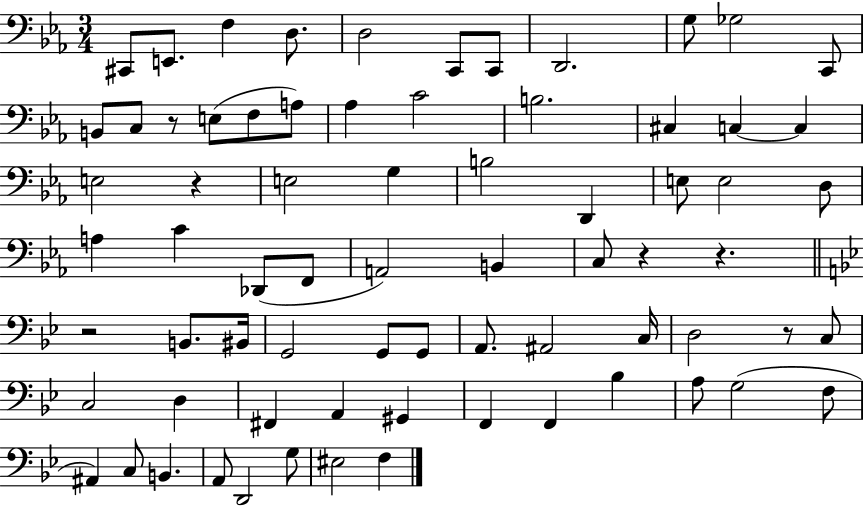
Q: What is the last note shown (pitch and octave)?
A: F3